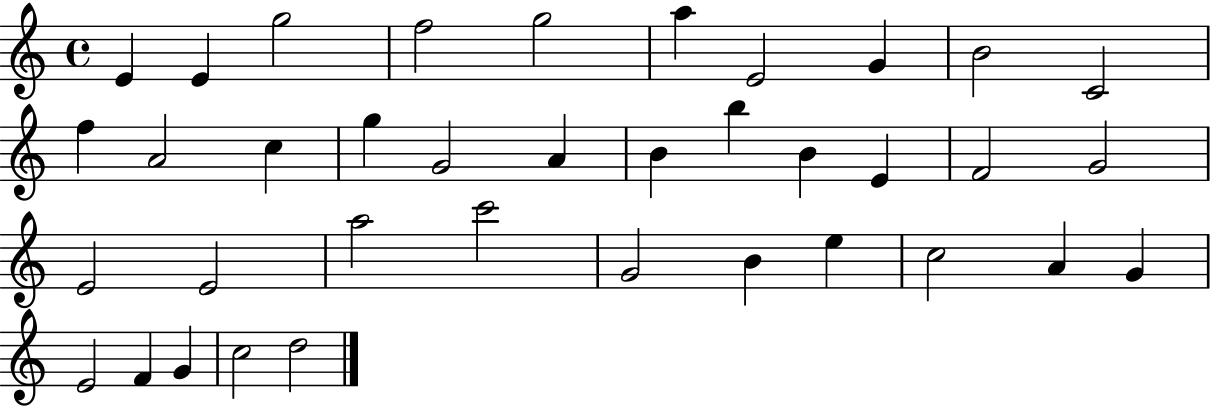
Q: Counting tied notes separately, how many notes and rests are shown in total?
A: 37